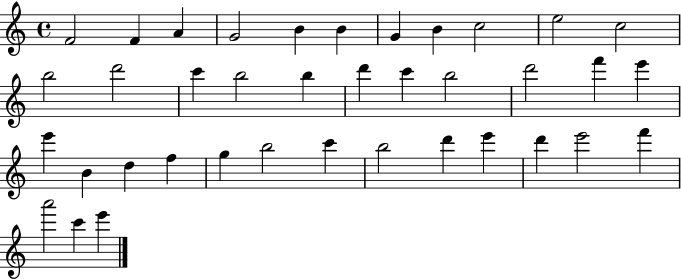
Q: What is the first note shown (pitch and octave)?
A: F4